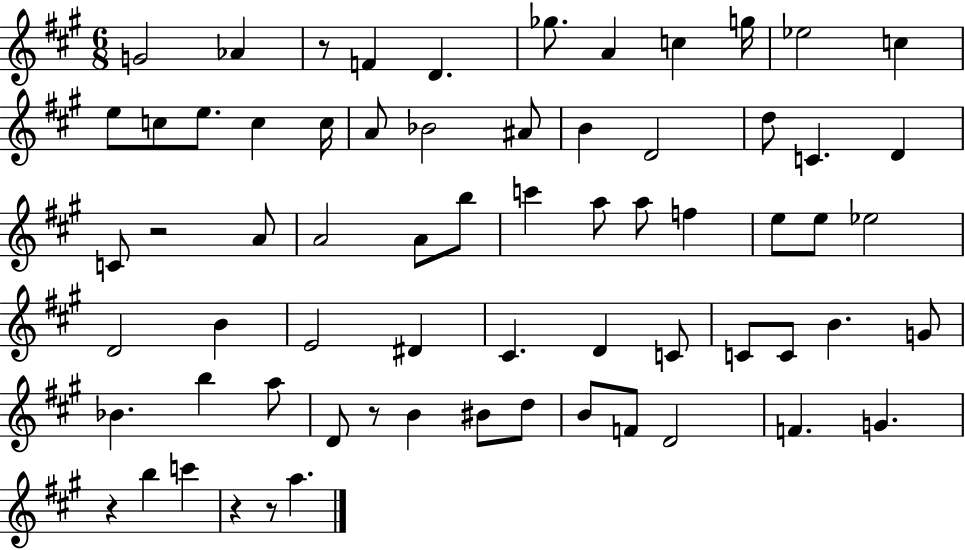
G4/h Ab4/q R/e F4/q D4/q. Gb5/e. A4/q C5/q G5/s Eb5/h C5/q E5/e C5/e E5/e. C5/q C5/s A4/e Bb4/h A#4/e B4/q D4/h D5/e C4/q. D4/q C4/e R/h A4/e A4/h A4/e B5/e C6/q A5/e A5/e F5/q E5/e E5/e Eb5/h D4/h B4/q E4/h D#4/q C#4/q. D4/q C4/e C4/e C4/e B4/q. G4/e Bb4/q. B5/q A5/e D4/e R/e B4/q B#4/e D5/e B4/e F4/e D4/h F4/q. G4/q. R/q B5/q C6/q R/q R/e A5/q.